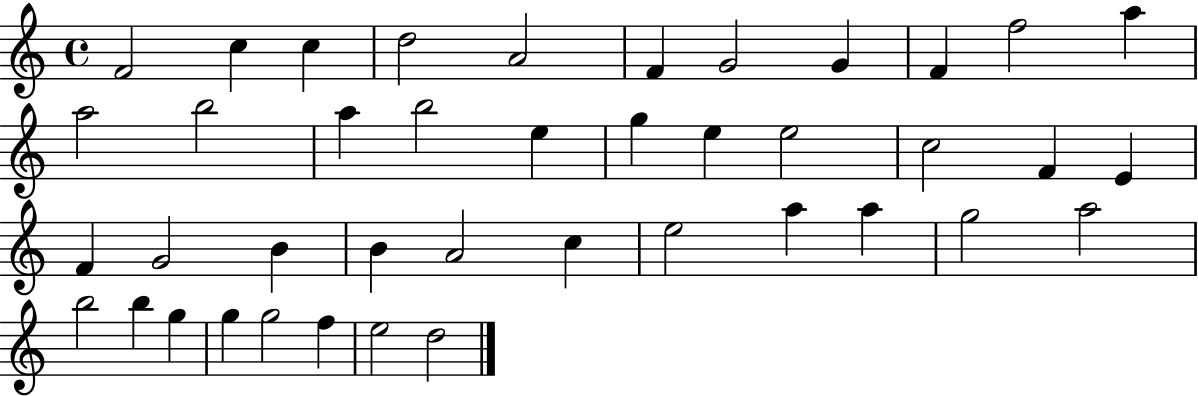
{
  \clef treble
  \time 4/4
  \defaultTimeSignature
  \key c \major
  f'2 c''4 c''4 | d''2 a'2 | f'4 g'2 g'4 | f'4 f''2 a''4 | \break a''2 b''2 | a''4 b''2 e''4 | g''4 e''4 e''2 | c''2 f'4 e'4 | \break f'4 g'2 b'4 | b'4 a'2 c''4 | e''2 a''4 a''4 | g''2 a''2 | \break b''2 b''4 g''4 | g''4 g''2 f''4 | e''2 d''2 | \bar "|."
}